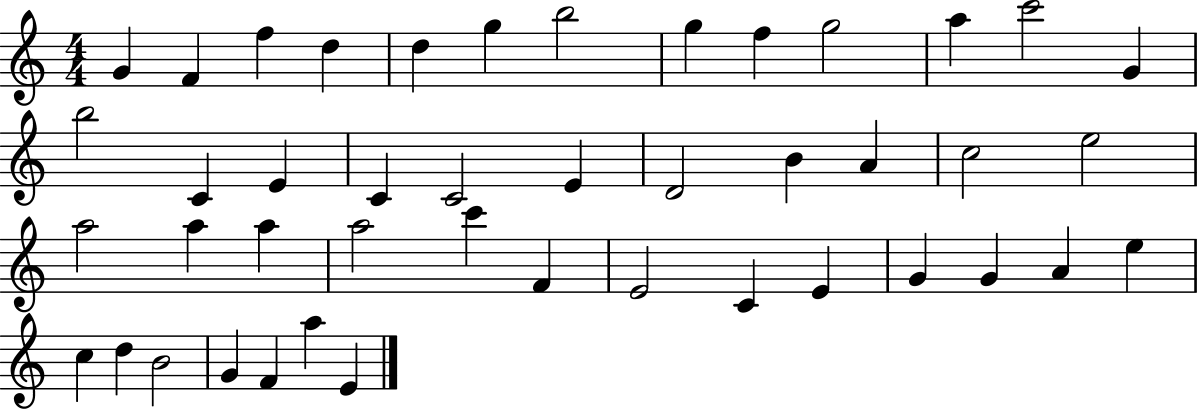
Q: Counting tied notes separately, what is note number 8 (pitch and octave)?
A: G5